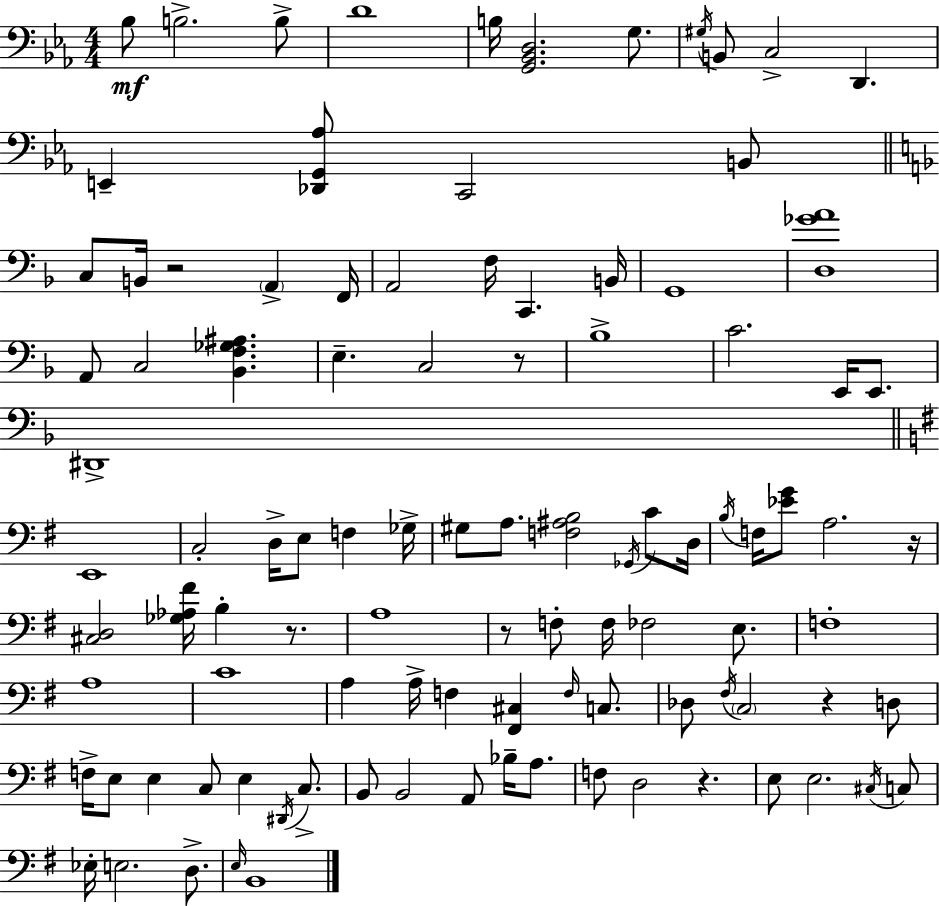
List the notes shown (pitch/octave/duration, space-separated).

Bb3/e B3/h. B3/e D4/w B3/s [G2,Bb2,D3]/h. G3/e. {G#3/s} B2/e C3/h D2/q. E2/q [Db2,G2,Ab3]/e C2/h B2/e C3/e B2/s R/h A2/q F2/s A2/h F3/s C2/q. B2/s G2/w [D3,Gb4,A4]/w A2/e C3/h [Bb2,F3,Gb3,A#3]/q. E3/q. C3/h R/e Bb3/w C4/h. E2/s E2/e. D#2/w E2/w C3/h D3/s E3/e F3/q Gb3/s G#3/e A3/e. [F3,A#3,B3]/h {Gb2/s} C4/e D3/s {B3/s} F3/s [Eb4,G4]/e A3/h. R/s [C#3,D3]/h [Gb3,Ab3,F#4]/s B3/q R/e. A3/w R/e F3/e F3/s Fb3/h E3/e. F3/w A3/w C4/w A3/q A3/s F3/q [F#2,C#3]/q {F3/s} C3/e. Db3/e {F#3/s} C3/h R/q D3/e F3/s E3/e E3/q C3/e E3/q {D#2/s} C3/e. B2/e B2/h A2/e Bb3/s A3/e. F3/e D3/h R/q. E3/e E3/h. {C#3/s} C3/e Eb3/s E3/h. D3/e. {E3/s} B2/w